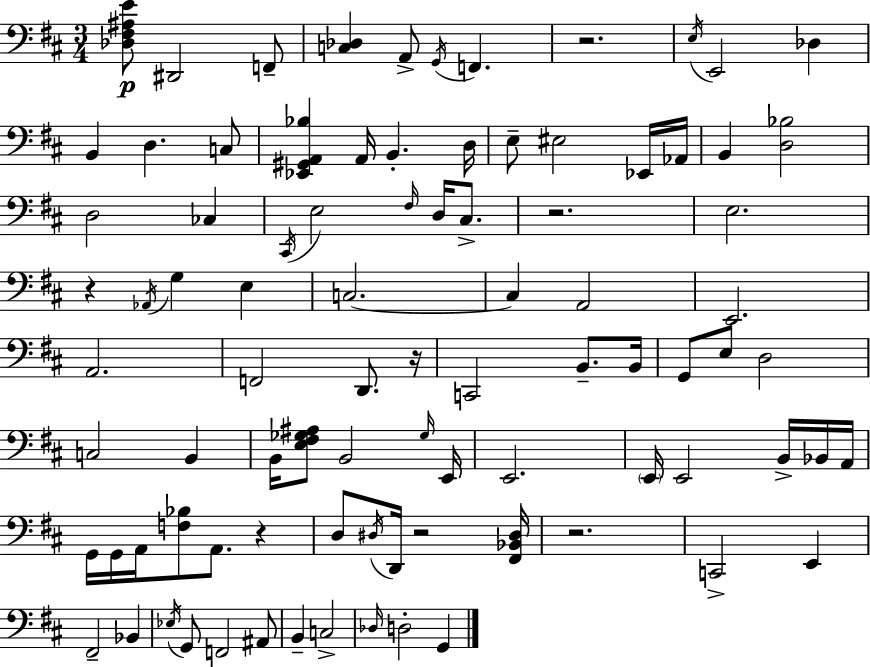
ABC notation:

X:1
T:
M:3/4
L:1/8
K:D clef=bass
!p![_D,F,^A,E] ^D,,4 !tenuto!=F,, | [=C,_D,]2 !accent!A,, {/G,,/2} =F,,3 | z6 | {/E,/2} E,,4 _D,2 |
B,,2 D,3 =C, | [_E,,^G,,A,,_B,]2 A,,/2 .=B,,3 D,/2 | !tenuto!E, ^E,4 _E,,/2 _A,,/2 | B,,2 [D,_B,]4 |
D,4 _C,2 | {/C,,/2} E,4 {F,/2} D,/2 !accent!C,3/2 | z6 | E,6 |
z2 {/_A,,/2} G,2 E,2 | =C,6- | =C,2 A,,4 | E,,6 |
A,,6 | =F,,4 D,,3/2 z/2 | =C,,4 !tenuto!B,,3/2 B,,/2 | G,, E, D,4 |
=C,4 B,,2 | B,,/2 [E,F,_G,^A,] B,,4 {_G,/2} E,,/2 | E,,6 | E,,/2 E,,4 !accent!B,,/2 _B,,/2 A,,/2 |
G,,/2 G,,/2 A,,/2 [=F,_B,] A,,3/2 z2 | D, {/^D,/2} =D,,/2 z4 [F,,_B,,^D,]/2 | z6 | !accent!=C,,4 E,,2 |
!tenuto!F,,4 _B,,2 | {/_E,/2} G,, =F,,4 ^A,, | !tenuto!B,,2 !accent!=C,4 | {_D,/2} .=D,4 G,,2 |]